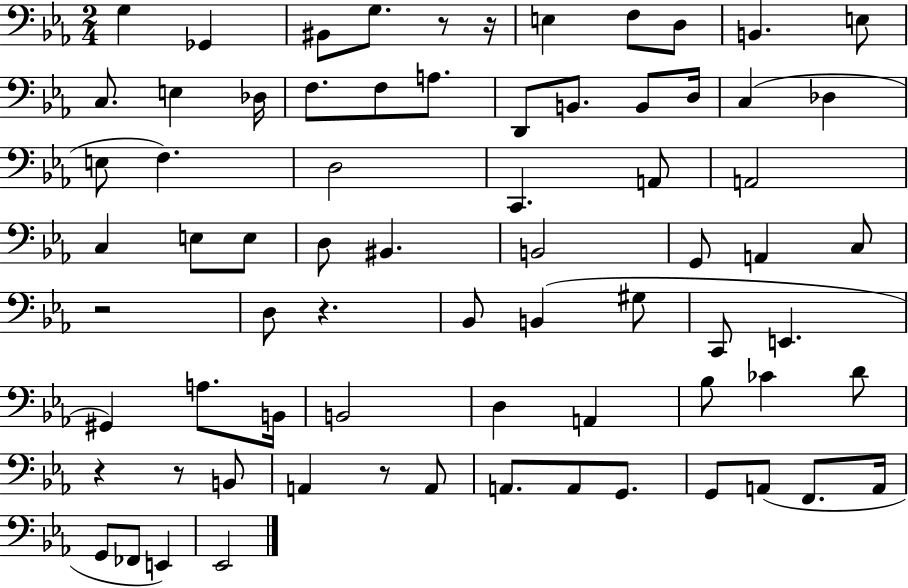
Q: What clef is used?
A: bass